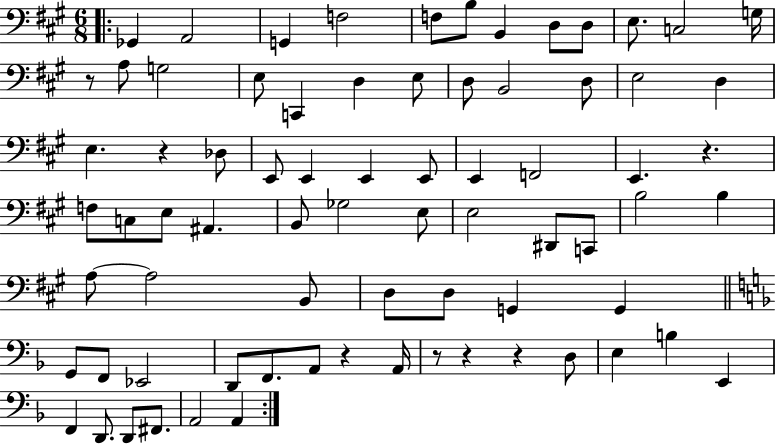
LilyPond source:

{
  \clef bass
  \numericTimeSignature
  \time 6/8
  \key a \major
  \repeat volta 2 { \bar ".|:" ges,4 a,2 | g,4 f2 | f8 b8 b,4 d8 d8 | e8. c2 g16 | \break r8 a8 g2 | e8 c,4 d4 e8 | d8 b,2 d8 | e2 d4 | \break e4. r4 des8 | e,8 e,4 e,4 e,8 | e,4 f,2 | e,4. r4. | \break f8 c8 e8 ais,4. | b,8 ges2 e8 | e2 dis,8 c,8 | b2 b4 | \break a8~ a2 b,8 | d8 d8 g,4 g,4 | \bar "||" \break \key f \major g,8 f,8 ees,2 | d,8 f,8. a,8 r4 a,16 | r8 r4 r4 d8 | e4 b4 e,4 | \break f,4 d,8. d,8 fis,8. | a,2 a,4 | }
}